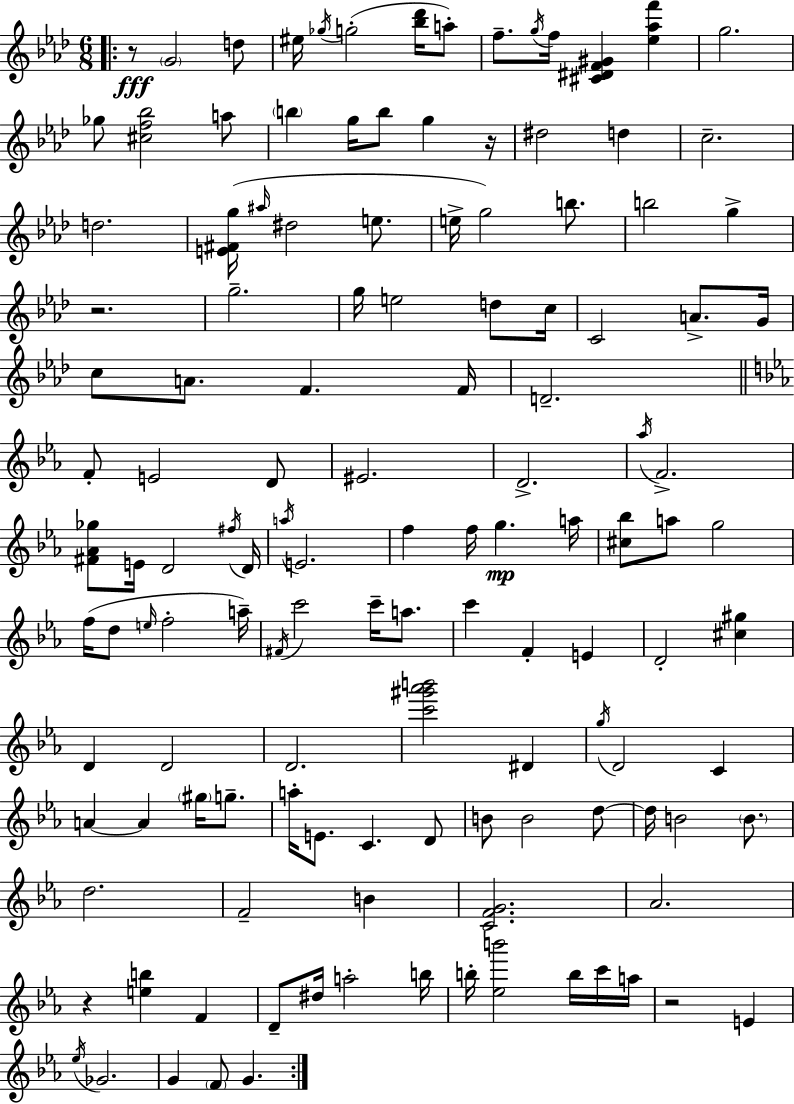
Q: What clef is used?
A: treble